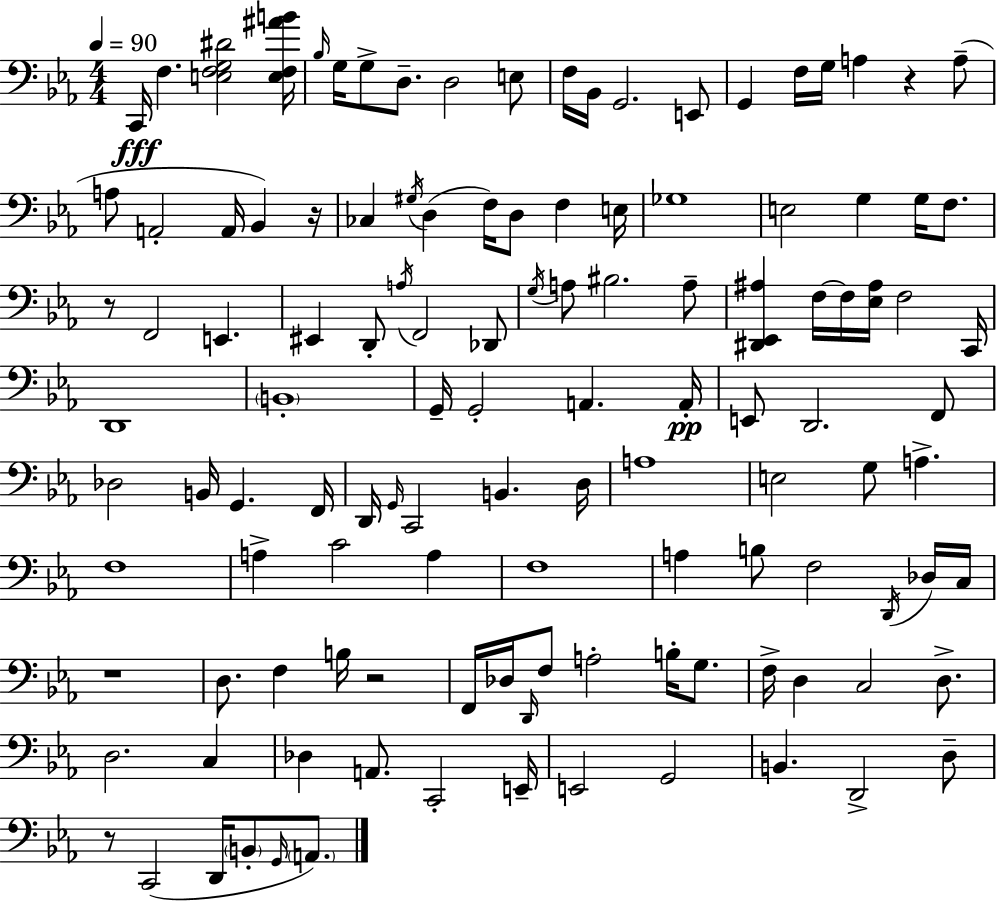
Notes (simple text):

C2/s F3/q. [E3,F3,G3,D#4]/h [E3,F3,A#4,B4]/s {Bb3/s} G3/s G3/e D3/e. D3/h E3/e F3/s Bb2/s G2/h. E2/e G2/q F3/s G3/s A3/q R/q A3/e A3/e A2/h A2/s Bb2/q R/s Cb3/q {G#3/s} D3/q F3/s D3/e F3/q E3/s Gb3/w E3/h G3/q G3/s F3/e. R/e F2/h E2/q. E#2/q D2/e {A3/s} F2/h Db2/e {G3/s} A3/e B#3/h. A3/e [D#2,Eb2,A#3]/q F3/s F3/s [Eb3,A#3]/s F3/h C2/s D2/w B2/w G2/s G2/h A2/q. A2/s E2/e D2/h. F2/e Db3/h B2/s G2/q. F2/s D2/s {G2/s} C2/h B2/q. D3/s A3/w E3/h G3/e A3/q. F3/w A3/q C4/h A3/q F3/w A3/q B3/e F3/h {D2/s} Db3/s C3/s R/w D3/e. F3/q B3/s R/h F2/s Db3/s {D2/s} F3/e A3/h B3/s G3/e. F3/s D3/q C3/h D3/e. D3/h. C3/q Db3/q A2/e. C2/h E2/s E2/h G2/h B2/q. D2/h D3/e R/e C2/h D2/s B2/e {G2/s} A2/e.